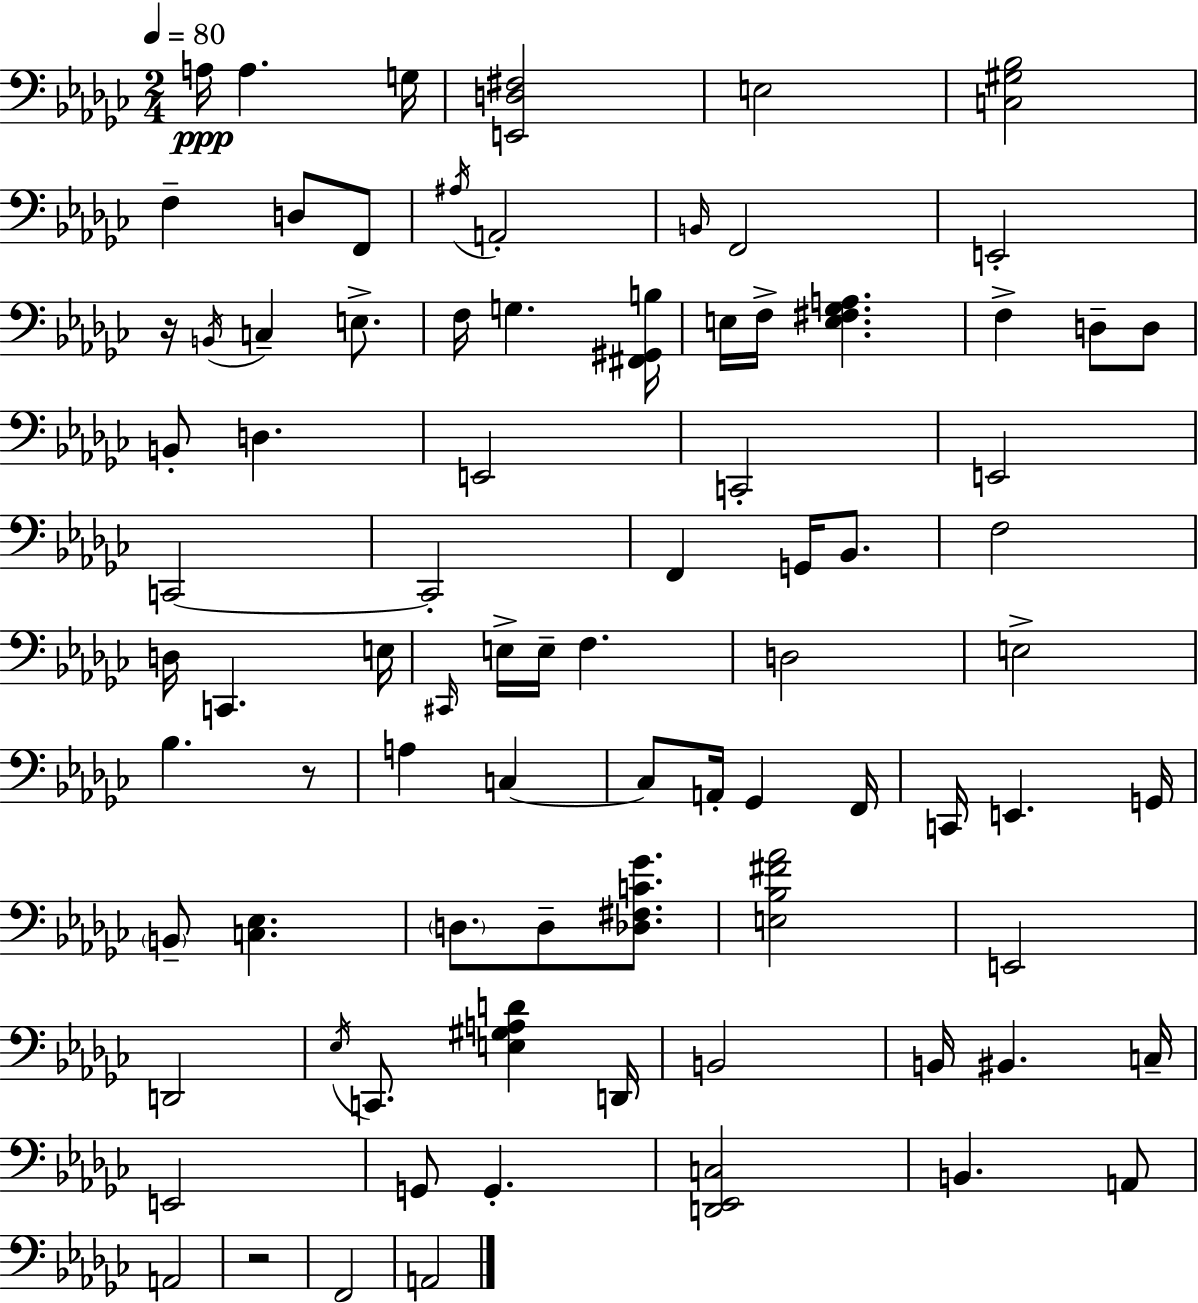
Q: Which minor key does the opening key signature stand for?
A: Eb minor